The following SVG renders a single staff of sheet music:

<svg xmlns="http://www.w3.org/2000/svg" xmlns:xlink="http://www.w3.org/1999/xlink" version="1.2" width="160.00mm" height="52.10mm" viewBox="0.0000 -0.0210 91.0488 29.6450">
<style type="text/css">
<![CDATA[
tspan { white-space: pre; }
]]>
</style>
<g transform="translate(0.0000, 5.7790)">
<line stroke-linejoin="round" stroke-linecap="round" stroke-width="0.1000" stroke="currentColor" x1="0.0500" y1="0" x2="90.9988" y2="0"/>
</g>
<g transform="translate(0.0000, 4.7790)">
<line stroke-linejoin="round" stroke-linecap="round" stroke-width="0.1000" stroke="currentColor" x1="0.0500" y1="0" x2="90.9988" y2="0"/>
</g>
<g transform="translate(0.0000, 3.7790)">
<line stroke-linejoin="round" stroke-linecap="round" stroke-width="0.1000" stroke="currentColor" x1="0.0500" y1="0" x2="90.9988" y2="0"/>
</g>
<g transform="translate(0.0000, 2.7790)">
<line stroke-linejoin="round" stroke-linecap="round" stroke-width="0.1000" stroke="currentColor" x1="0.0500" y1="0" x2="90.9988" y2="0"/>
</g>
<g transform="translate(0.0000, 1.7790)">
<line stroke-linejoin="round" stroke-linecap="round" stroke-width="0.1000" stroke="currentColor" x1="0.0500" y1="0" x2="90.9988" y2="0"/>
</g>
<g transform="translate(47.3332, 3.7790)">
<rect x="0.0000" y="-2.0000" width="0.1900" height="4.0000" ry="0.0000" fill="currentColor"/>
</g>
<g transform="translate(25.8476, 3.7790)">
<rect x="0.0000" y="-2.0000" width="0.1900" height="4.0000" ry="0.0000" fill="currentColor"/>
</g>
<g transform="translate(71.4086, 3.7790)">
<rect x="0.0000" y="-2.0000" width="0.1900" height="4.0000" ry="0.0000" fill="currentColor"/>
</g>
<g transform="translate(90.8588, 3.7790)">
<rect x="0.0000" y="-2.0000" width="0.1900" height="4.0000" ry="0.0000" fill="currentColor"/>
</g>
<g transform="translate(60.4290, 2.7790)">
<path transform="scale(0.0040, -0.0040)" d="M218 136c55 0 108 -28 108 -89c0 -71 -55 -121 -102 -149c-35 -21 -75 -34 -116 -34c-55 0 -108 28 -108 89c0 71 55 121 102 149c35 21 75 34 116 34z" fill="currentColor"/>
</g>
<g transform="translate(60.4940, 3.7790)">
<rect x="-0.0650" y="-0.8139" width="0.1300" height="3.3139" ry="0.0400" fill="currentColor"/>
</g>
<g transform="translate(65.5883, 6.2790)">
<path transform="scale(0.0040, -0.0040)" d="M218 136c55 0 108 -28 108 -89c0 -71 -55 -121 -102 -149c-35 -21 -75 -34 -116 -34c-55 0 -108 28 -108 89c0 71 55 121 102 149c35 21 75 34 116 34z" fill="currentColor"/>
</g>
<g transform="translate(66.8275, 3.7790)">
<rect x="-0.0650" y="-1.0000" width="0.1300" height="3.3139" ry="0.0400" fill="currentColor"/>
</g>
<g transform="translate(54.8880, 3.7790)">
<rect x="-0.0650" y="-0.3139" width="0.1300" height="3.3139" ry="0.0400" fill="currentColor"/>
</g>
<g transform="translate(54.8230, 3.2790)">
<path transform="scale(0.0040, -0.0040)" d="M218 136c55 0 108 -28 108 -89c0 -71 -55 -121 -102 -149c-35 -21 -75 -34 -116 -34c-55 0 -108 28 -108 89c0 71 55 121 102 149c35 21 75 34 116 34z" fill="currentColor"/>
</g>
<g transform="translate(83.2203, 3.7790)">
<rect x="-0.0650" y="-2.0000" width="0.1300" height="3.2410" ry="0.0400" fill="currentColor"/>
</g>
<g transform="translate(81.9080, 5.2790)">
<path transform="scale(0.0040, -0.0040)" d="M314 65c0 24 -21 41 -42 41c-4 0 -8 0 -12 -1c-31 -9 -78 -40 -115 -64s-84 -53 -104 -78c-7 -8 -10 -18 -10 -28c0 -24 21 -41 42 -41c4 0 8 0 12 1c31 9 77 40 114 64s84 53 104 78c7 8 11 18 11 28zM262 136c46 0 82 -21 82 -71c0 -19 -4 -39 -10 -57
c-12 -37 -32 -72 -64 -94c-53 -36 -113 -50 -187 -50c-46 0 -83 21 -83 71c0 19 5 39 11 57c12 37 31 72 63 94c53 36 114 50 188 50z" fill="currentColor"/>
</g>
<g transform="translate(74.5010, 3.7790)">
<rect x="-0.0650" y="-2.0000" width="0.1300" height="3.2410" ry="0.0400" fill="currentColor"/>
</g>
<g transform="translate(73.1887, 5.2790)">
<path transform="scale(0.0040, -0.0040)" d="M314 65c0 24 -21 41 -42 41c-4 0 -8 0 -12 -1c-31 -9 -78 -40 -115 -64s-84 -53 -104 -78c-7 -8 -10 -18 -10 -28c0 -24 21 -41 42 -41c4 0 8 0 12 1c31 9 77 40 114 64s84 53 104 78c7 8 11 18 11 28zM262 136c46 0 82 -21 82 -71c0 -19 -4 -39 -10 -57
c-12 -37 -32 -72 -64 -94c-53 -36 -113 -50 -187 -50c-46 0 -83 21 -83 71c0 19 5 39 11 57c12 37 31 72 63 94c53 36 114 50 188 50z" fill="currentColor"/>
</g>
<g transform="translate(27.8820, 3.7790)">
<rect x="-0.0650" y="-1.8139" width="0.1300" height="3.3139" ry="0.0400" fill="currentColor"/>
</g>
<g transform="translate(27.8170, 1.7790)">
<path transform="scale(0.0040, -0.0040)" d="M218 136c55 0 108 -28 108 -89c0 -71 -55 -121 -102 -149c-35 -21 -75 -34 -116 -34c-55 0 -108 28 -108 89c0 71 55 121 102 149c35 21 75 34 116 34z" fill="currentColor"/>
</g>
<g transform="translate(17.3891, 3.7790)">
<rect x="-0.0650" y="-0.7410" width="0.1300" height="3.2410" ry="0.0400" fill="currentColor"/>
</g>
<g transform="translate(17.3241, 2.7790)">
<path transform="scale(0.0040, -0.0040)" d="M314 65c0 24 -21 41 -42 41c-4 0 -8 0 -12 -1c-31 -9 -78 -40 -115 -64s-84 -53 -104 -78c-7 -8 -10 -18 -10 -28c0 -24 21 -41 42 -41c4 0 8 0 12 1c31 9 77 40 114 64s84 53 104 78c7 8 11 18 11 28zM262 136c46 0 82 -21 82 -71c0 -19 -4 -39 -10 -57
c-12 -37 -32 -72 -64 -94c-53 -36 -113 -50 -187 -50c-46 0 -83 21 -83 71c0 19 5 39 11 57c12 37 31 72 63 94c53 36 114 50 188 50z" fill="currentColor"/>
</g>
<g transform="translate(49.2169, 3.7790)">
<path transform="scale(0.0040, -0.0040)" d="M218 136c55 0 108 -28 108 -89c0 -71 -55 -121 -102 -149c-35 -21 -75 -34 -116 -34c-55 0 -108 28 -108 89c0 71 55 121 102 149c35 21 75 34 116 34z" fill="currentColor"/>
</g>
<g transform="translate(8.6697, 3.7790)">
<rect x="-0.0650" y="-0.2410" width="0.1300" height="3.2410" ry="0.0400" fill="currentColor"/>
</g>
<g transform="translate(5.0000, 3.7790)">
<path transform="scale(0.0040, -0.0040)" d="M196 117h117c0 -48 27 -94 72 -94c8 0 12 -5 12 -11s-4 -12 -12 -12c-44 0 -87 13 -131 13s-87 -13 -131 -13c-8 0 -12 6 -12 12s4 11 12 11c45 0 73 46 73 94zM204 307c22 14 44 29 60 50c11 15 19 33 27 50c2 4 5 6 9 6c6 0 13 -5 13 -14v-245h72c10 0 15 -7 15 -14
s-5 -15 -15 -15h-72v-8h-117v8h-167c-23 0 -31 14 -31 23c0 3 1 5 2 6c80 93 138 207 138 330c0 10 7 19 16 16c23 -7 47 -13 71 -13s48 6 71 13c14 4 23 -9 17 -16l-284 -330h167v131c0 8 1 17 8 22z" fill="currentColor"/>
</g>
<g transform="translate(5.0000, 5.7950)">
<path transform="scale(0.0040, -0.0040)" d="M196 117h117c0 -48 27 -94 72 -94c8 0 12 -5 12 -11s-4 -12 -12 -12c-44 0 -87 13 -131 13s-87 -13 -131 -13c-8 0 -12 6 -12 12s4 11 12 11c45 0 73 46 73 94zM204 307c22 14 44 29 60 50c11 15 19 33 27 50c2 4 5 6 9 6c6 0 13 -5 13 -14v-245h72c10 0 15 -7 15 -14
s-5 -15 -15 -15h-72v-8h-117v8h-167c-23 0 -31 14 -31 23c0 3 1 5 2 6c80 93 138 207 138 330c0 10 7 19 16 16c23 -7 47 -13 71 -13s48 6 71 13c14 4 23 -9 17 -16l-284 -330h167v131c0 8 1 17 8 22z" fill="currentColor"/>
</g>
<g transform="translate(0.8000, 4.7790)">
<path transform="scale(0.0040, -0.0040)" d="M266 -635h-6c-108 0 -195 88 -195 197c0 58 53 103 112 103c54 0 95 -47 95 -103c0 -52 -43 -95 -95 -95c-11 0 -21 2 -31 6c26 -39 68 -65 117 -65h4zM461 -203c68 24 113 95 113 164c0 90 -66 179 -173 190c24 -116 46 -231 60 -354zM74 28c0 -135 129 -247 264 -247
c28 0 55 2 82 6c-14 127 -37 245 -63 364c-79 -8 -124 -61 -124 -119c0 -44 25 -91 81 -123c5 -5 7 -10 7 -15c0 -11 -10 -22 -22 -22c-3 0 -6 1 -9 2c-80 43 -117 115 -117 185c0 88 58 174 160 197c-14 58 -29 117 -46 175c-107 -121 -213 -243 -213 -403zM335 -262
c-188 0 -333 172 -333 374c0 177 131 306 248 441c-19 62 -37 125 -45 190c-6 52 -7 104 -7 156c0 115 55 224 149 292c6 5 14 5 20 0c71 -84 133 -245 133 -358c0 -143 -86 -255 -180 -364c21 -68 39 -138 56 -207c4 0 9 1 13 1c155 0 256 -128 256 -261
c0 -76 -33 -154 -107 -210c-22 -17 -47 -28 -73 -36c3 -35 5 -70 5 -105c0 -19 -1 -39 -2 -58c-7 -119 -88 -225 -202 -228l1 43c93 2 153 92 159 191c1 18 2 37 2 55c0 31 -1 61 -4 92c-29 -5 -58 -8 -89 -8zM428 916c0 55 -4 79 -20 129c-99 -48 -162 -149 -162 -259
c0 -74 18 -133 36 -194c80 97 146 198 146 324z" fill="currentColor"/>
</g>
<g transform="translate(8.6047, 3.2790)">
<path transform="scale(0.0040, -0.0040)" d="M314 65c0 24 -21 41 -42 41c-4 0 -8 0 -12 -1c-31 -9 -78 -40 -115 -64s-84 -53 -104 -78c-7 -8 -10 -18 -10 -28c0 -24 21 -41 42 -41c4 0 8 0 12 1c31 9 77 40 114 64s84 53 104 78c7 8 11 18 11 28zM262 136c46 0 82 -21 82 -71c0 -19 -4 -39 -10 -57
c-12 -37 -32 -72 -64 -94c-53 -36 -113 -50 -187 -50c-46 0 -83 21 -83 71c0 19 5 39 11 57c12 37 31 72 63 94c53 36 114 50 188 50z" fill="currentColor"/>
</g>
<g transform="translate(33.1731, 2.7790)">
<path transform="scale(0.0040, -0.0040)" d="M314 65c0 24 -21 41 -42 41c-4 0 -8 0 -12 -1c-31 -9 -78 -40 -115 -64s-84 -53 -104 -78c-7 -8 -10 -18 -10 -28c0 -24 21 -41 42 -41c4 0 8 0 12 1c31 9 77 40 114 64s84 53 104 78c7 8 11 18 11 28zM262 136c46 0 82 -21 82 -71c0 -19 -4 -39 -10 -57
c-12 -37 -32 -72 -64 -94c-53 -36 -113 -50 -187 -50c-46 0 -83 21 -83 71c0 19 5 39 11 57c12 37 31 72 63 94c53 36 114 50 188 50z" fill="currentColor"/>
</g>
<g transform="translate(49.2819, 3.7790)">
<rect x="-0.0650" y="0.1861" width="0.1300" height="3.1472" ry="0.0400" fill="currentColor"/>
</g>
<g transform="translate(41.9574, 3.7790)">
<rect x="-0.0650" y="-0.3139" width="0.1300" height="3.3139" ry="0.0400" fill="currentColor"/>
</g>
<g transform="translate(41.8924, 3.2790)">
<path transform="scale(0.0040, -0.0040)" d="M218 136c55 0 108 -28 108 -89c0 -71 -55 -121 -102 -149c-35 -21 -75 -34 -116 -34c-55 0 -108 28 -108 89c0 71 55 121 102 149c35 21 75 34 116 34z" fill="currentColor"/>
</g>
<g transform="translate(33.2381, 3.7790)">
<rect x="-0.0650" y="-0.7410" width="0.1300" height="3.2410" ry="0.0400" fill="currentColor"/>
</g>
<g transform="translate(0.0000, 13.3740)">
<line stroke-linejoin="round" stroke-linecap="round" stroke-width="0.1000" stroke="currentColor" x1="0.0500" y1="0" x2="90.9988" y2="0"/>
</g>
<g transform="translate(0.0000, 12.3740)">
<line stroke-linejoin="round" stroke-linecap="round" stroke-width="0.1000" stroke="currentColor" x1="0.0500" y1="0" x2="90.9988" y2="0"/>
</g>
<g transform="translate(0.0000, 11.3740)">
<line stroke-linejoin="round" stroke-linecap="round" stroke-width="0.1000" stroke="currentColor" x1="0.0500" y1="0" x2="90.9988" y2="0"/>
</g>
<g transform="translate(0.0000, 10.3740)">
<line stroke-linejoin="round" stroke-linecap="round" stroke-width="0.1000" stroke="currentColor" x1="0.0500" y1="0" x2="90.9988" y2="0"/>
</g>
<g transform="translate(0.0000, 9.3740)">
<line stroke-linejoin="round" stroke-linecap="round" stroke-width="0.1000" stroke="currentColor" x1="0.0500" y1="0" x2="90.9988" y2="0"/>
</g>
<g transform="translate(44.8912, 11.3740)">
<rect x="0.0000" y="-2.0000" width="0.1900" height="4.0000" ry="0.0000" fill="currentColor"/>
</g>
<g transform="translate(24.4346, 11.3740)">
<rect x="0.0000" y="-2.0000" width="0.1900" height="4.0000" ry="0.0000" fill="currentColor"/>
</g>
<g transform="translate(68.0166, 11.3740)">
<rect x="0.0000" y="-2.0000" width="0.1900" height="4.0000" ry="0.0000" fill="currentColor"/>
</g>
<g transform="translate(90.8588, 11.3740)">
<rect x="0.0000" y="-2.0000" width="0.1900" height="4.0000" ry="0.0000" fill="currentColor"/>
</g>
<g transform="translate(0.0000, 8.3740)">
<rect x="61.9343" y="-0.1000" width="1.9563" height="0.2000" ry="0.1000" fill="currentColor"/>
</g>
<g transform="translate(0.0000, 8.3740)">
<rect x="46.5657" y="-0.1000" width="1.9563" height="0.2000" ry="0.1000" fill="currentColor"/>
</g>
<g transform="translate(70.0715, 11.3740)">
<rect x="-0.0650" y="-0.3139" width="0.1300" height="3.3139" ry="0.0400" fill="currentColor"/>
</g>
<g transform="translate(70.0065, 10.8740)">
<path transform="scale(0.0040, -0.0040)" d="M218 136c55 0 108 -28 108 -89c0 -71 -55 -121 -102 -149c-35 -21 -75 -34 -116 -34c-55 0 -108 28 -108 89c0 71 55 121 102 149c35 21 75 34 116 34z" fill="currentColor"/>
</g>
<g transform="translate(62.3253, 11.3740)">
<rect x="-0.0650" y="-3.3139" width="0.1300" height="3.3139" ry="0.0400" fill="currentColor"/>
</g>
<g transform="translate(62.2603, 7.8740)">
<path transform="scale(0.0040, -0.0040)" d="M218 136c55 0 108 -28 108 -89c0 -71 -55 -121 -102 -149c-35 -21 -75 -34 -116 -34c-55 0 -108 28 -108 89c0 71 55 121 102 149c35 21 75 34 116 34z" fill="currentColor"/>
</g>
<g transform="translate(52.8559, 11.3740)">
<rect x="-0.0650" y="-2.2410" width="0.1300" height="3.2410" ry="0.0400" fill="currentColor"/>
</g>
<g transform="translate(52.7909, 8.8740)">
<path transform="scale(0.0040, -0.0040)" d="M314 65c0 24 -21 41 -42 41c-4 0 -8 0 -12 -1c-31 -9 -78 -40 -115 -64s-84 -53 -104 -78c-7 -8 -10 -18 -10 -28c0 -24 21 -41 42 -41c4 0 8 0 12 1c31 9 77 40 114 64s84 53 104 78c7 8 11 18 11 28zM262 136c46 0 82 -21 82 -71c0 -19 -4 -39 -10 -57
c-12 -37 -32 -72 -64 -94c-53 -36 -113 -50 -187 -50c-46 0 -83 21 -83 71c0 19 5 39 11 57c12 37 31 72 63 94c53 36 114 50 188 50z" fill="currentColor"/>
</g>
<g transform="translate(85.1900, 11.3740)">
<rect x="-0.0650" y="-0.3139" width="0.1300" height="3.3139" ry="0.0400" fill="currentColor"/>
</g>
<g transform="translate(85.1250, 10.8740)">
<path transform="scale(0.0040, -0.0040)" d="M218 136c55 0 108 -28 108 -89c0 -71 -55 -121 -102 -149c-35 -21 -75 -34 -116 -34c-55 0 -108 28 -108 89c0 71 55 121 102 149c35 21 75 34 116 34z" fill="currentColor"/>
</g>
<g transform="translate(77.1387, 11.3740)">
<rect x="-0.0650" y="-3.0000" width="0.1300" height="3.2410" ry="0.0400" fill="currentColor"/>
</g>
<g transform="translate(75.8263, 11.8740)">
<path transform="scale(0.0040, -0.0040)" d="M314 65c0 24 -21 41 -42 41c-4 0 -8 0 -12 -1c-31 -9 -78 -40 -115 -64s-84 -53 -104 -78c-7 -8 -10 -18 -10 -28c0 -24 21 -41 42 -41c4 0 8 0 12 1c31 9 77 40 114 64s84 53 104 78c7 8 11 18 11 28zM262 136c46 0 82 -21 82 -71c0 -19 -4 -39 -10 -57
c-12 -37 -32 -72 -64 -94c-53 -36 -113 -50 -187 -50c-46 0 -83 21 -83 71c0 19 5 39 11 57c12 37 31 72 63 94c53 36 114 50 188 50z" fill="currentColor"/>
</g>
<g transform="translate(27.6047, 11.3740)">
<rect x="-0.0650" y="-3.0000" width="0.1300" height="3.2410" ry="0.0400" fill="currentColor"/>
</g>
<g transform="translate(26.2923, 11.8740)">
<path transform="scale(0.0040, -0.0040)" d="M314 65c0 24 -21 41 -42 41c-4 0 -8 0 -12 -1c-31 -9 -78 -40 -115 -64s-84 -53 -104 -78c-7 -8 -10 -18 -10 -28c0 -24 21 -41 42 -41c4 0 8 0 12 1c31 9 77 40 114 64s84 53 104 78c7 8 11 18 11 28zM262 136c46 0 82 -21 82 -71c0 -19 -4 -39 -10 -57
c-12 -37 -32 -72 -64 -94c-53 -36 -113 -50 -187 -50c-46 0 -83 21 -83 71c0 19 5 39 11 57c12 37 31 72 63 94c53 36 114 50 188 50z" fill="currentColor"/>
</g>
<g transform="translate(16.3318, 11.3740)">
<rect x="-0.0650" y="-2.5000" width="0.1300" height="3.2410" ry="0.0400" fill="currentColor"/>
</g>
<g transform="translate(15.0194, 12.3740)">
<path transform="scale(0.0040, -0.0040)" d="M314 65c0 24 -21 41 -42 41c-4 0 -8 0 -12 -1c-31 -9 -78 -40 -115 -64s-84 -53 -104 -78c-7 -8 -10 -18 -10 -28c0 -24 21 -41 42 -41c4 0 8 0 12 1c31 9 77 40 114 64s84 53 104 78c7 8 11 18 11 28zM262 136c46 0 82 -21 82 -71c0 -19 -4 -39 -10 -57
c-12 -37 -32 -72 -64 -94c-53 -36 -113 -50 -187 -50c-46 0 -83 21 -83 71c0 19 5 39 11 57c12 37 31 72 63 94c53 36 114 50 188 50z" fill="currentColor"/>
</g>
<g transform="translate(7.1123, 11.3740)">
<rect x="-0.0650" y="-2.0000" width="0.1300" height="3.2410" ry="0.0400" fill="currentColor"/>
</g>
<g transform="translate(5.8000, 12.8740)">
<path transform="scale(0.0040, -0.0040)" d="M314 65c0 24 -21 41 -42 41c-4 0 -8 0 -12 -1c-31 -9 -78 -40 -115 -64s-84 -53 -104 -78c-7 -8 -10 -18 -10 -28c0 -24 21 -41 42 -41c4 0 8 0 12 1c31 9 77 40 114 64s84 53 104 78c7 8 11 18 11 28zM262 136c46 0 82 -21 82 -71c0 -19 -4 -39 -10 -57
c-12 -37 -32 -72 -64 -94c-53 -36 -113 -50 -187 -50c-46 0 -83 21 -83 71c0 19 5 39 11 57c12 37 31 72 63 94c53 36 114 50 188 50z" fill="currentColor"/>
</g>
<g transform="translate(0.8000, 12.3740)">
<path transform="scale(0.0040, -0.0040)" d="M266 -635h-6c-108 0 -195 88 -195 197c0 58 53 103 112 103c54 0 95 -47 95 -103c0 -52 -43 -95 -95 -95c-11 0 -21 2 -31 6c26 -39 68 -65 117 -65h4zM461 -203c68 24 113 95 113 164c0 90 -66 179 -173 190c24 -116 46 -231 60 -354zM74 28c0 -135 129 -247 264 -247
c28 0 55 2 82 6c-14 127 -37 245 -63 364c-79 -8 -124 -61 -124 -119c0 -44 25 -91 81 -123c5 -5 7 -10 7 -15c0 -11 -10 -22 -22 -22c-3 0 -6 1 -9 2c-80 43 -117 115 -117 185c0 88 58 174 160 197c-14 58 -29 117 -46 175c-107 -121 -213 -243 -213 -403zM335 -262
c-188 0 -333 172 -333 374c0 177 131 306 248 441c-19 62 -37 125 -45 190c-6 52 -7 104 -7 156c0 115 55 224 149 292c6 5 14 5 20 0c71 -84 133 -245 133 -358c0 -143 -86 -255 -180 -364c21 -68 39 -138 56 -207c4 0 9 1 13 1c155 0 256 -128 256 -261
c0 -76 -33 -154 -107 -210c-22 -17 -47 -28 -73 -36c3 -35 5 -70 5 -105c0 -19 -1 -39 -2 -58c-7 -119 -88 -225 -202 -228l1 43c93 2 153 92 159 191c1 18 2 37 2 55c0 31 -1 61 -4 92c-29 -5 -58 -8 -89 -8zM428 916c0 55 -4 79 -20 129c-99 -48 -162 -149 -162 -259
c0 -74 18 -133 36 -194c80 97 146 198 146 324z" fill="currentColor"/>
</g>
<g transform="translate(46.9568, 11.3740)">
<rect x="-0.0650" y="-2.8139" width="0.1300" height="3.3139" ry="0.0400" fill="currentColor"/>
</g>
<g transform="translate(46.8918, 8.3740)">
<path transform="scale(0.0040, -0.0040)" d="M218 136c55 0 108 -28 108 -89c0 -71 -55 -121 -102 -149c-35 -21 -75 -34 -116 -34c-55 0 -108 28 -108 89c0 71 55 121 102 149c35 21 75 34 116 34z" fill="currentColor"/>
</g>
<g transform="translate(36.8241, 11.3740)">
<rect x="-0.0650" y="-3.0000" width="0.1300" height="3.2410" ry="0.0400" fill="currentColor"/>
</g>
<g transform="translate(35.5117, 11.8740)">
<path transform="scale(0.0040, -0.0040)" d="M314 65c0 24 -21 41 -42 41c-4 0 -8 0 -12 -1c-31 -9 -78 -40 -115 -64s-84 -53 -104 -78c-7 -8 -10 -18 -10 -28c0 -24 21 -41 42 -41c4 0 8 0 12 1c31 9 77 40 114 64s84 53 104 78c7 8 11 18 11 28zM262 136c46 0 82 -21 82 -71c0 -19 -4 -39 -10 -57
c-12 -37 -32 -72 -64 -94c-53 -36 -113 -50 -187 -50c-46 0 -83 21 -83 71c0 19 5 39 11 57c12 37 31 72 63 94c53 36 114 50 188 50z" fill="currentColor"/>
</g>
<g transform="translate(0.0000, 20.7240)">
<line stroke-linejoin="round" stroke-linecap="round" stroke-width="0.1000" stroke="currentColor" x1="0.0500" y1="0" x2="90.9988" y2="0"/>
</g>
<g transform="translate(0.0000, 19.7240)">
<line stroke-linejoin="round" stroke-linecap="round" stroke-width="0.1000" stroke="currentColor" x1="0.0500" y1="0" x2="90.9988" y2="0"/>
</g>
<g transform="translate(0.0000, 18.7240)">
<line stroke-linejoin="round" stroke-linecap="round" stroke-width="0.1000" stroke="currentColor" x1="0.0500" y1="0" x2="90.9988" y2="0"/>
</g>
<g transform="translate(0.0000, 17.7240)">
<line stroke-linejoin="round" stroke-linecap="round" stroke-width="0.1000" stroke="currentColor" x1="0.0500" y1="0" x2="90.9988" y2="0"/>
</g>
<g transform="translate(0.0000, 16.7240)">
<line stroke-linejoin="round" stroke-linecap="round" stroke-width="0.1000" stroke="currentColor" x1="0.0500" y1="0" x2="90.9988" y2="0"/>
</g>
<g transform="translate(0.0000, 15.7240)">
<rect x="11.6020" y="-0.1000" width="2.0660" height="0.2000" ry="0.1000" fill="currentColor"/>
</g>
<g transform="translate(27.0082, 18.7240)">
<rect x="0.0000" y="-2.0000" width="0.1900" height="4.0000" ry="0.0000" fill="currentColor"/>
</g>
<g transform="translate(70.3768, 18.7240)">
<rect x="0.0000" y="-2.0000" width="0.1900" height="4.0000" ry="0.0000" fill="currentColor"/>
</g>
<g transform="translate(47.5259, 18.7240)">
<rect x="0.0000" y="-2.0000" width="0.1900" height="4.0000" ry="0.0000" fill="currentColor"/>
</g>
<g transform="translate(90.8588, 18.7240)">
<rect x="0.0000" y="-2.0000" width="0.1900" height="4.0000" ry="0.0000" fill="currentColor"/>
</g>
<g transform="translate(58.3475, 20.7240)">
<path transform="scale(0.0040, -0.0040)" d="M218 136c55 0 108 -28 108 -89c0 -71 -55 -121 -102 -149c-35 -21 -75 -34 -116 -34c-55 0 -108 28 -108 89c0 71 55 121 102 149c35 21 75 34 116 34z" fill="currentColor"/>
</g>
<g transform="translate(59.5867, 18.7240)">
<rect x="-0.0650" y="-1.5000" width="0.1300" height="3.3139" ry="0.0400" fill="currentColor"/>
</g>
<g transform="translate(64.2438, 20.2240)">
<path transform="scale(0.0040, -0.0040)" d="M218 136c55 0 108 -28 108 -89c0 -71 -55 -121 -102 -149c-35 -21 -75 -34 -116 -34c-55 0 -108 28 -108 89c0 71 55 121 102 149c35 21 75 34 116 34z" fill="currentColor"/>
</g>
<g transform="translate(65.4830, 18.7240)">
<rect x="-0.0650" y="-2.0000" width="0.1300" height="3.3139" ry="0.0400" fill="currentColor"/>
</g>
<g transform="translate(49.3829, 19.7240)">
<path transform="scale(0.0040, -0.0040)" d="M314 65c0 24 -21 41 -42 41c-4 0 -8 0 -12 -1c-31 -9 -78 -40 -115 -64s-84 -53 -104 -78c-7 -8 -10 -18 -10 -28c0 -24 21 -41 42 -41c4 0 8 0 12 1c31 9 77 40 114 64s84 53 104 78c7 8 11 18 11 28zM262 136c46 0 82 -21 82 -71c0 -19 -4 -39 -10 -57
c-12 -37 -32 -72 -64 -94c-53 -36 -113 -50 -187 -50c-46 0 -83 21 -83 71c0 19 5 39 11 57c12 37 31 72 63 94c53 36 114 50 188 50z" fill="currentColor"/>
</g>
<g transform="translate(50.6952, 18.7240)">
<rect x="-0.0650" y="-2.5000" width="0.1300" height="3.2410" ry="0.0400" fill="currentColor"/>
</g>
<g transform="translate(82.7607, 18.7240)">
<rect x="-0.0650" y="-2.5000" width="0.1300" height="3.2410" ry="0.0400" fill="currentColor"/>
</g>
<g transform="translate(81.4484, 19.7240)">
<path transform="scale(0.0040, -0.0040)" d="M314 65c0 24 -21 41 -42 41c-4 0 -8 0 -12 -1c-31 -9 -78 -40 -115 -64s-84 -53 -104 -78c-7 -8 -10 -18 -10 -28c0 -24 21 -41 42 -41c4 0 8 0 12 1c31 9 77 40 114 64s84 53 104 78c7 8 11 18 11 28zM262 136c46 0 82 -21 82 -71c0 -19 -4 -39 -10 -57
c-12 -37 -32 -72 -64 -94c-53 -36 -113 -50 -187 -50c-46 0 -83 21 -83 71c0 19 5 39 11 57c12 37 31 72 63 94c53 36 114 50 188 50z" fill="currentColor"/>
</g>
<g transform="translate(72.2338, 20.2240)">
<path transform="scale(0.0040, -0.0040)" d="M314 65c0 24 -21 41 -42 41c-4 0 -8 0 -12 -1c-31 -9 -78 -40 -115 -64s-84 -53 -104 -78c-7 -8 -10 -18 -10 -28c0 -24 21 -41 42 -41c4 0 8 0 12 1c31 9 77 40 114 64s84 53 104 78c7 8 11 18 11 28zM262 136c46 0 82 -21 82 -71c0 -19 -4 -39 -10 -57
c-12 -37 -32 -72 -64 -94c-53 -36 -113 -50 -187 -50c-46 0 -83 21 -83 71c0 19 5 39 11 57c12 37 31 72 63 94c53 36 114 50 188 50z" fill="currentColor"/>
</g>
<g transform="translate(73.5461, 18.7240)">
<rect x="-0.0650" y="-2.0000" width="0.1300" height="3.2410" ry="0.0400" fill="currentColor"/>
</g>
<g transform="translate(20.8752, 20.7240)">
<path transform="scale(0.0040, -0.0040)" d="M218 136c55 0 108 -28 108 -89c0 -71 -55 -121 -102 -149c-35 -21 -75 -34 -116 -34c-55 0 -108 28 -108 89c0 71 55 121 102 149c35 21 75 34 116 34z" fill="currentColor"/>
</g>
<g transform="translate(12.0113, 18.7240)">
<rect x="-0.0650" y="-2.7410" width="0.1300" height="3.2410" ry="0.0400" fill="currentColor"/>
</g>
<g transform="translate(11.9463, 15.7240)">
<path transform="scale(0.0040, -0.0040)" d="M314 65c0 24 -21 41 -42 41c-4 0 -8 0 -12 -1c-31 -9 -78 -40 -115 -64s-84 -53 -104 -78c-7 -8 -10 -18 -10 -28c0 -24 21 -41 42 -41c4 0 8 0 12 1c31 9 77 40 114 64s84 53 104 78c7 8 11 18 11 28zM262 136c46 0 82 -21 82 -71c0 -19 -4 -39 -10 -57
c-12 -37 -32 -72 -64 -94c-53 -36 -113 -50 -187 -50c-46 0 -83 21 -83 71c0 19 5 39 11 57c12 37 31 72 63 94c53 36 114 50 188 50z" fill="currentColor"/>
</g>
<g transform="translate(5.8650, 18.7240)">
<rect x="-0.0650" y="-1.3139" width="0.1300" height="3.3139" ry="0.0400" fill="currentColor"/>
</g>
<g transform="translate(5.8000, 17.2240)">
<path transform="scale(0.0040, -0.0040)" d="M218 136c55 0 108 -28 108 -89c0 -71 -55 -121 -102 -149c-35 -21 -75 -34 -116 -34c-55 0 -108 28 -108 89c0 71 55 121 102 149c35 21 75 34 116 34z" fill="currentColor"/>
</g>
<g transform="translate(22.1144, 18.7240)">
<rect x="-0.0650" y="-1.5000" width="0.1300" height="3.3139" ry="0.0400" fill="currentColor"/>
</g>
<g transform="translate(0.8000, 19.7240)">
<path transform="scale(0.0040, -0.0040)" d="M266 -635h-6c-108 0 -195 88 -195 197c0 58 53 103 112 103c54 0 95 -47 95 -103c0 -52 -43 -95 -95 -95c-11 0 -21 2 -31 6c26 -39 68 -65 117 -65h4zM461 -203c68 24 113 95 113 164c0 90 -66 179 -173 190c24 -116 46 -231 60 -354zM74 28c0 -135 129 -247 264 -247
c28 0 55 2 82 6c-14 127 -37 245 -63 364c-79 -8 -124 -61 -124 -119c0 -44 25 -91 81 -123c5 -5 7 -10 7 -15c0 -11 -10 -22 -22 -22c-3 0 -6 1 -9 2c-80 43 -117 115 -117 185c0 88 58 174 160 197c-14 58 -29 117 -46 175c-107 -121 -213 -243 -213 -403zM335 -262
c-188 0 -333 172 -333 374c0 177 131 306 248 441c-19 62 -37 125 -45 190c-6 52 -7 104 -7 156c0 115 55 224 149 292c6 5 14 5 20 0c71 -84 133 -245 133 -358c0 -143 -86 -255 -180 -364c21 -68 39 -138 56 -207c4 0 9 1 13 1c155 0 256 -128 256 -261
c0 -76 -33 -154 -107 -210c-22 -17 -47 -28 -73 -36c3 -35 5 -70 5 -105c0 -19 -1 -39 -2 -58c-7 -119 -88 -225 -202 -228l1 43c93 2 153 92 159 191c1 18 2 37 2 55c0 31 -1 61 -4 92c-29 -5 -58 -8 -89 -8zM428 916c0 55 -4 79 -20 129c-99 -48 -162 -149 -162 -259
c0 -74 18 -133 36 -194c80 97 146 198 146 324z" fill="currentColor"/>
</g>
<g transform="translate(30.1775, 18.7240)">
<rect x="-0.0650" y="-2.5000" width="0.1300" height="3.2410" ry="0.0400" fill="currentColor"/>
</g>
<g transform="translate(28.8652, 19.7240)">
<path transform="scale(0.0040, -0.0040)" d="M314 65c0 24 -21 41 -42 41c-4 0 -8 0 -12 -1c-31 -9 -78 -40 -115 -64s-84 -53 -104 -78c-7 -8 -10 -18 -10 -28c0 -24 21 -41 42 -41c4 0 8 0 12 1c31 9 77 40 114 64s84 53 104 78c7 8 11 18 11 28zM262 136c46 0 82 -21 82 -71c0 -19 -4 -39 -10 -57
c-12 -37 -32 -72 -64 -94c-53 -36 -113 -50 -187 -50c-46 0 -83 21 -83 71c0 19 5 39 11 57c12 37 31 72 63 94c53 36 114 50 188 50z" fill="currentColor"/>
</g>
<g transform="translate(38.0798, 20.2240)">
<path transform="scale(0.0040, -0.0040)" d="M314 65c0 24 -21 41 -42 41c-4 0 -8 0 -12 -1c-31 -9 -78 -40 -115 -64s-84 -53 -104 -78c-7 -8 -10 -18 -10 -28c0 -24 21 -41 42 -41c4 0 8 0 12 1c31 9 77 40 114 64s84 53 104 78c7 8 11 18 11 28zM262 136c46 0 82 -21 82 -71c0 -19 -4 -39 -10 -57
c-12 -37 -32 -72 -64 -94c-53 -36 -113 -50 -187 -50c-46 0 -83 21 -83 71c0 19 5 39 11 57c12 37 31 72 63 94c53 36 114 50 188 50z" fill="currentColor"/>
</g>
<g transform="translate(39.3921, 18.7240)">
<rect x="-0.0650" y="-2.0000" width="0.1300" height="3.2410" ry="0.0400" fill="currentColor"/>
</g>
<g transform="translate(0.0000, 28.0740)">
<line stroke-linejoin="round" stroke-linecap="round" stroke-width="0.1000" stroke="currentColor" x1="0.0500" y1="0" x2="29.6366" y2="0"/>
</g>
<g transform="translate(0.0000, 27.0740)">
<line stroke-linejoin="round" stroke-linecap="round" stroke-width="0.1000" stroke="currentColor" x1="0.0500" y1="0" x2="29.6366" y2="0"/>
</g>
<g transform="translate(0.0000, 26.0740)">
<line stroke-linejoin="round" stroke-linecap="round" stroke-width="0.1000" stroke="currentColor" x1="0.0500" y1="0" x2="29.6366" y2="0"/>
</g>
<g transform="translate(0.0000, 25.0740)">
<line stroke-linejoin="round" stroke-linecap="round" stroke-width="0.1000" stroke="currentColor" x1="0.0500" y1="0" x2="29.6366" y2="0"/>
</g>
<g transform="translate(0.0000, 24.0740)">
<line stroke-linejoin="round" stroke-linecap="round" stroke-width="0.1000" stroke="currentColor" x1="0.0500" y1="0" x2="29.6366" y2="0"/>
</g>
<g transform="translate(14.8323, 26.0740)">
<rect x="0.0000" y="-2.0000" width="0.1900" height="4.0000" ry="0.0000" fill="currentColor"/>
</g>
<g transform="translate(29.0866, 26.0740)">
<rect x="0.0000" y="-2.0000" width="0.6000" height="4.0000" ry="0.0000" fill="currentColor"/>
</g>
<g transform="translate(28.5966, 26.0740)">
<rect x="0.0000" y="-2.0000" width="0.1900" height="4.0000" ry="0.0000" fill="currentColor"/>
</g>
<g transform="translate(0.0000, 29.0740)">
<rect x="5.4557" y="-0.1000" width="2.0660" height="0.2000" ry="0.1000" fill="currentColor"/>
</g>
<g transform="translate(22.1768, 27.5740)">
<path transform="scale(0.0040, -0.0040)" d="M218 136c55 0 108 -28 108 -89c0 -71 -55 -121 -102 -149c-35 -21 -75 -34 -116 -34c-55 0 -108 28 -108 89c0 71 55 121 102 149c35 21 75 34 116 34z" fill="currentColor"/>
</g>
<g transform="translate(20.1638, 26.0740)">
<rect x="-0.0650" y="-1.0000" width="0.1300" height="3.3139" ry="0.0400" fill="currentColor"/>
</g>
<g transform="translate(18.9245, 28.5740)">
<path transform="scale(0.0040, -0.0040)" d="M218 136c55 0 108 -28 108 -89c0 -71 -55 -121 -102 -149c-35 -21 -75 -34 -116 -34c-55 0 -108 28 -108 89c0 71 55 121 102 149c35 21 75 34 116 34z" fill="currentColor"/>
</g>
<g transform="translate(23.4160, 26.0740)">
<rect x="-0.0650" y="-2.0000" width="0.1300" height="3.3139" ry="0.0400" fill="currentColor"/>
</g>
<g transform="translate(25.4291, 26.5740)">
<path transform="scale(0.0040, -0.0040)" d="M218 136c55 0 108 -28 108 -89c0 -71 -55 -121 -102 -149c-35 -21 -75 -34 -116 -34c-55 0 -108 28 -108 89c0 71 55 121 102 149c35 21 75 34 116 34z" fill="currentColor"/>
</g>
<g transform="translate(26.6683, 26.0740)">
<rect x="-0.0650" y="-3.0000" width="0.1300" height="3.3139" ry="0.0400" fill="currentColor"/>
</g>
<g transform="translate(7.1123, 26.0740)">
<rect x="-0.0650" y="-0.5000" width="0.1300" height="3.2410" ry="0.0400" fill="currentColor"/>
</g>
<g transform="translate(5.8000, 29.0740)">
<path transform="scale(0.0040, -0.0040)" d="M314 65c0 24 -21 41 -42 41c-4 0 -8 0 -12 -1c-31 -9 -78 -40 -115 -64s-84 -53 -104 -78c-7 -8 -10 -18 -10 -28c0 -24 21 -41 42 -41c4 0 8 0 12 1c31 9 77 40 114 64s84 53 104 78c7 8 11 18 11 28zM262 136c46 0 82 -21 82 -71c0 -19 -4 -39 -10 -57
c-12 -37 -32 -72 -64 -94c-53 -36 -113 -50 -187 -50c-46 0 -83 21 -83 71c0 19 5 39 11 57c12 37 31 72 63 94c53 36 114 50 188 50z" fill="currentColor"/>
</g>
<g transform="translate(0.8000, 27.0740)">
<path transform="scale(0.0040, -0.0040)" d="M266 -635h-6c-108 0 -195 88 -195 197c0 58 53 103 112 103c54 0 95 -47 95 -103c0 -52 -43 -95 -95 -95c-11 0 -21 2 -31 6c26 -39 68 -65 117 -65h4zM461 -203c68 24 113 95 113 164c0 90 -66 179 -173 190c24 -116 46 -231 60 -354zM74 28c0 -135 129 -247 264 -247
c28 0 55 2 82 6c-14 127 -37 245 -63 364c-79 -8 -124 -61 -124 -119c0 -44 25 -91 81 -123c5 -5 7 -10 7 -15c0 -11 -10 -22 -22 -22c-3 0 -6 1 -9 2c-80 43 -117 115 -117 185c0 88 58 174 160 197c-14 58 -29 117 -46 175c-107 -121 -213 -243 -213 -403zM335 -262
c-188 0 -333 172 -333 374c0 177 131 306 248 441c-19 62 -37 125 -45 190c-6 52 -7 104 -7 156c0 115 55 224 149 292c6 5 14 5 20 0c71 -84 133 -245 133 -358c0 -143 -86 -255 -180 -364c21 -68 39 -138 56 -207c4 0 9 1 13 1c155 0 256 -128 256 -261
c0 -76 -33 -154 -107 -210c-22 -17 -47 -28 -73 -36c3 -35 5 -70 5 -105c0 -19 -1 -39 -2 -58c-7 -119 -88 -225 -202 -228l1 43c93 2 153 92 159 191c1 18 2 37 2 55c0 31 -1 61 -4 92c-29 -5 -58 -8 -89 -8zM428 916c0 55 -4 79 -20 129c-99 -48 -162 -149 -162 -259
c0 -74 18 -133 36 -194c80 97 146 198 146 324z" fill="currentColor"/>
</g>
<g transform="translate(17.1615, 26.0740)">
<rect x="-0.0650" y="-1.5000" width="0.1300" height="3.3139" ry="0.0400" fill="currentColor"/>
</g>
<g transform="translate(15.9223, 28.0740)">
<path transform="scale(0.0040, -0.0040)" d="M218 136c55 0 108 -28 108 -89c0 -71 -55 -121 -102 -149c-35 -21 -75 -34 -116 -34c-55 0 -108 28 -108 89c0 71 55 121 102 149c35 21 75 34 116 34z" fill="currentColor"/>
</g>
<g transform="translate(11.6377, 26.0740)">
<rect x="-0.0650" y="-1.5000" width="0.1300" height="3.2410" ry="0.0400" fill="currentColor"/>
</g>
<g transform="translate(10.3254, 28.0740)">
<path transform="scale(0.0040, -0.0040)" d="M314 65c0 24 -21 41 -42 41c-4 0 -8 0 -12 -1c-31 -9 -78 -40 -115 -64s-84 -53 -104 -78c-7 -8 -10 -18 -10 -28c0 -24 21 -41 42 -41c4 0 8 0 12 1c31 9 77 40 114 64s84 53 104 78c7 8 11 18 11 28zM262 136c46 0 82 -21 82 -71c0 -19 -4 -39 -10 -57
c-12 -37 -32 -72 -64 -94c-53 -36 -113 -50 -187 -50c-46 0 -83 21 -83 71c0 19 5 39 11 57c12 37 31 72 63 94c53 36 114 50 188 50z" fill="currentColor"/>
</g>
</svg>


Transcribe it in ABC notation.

X:1
T:
M:4/4
L:1/8
K:C
c4 d4 | f2 d4 c2 | B2 c2 d2 D2 | F4 F4 |
F4 G4 | A4 A4 | a2 g4 b2 | c2 A4 c2 |
e2 a4 E2 | G4 F4 | G4 E2 F2 | F4 G4 |
C4 E4 | E2 D2 F2 A2 |]